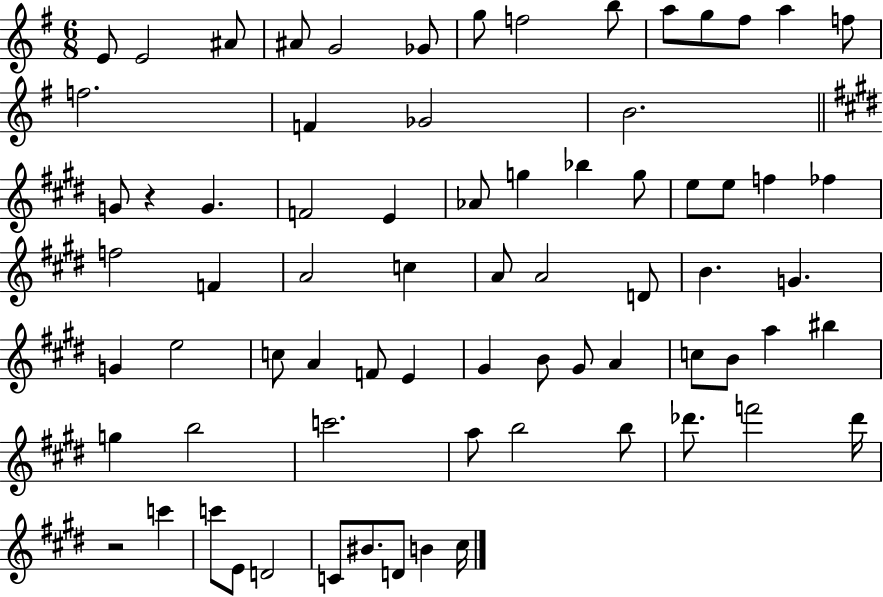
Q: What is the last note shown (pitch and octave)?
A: C#5